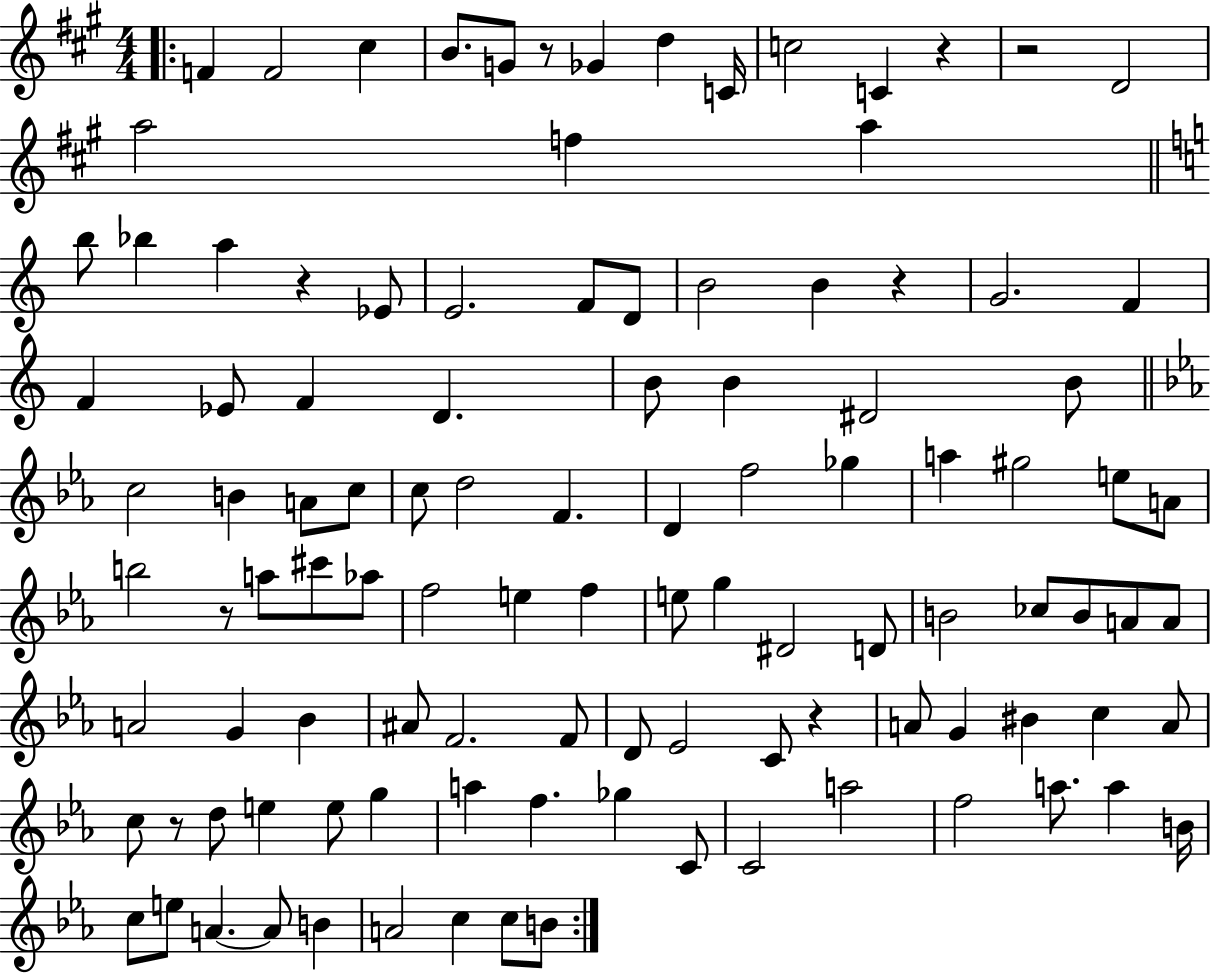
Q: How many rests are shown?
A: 8